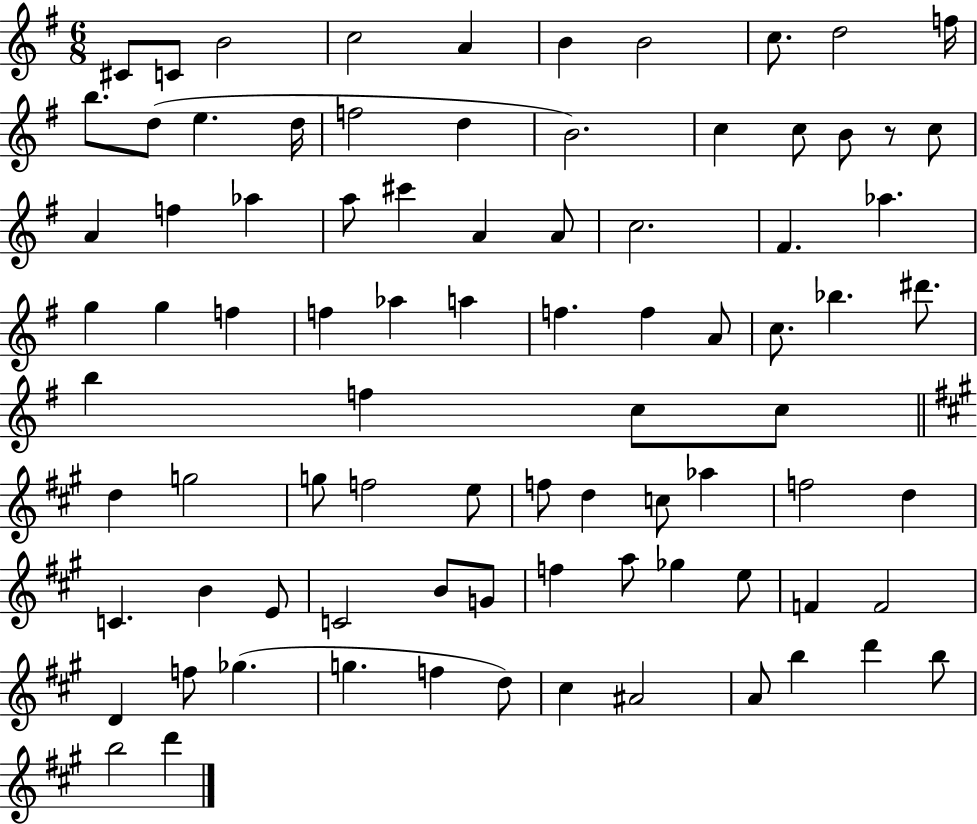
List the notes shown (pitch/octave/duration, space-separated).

C#4/e C4/e B4/h C5/h A4/q B4/q B4/h C5/e. D5/h F5/s B5/e. D5/e E5/q. D5/s F5/h D5/q B4/h. C5/q C5/e B4/e R/e C5/e A4/q F5/q Ab5/q A5/e C#6/q A4/q A4/e C5/h. F#4/q. Ab5/q. G5/q G5/q F5/q F5/q Ab5/q A5/q F5/q. F5/q A4/e C5/e. Bb5/q. D#6/e. B5/q F5/q C5/e C5/e D5/q G5/h G5/e F5/h E5/e F5/e D5/q C5/e Ab5/q F5/h D5/q C4/q. B4/q E4/e C4/h B4/e G4/e F5/q A5/e Gb5/q E5/e F4/q F4/h D4/q F5/e Gb5/q. G5/q. F5/q D5/e C#5/q A#4/h A4/e B5/q D6/q B5/e B5/h D6/q